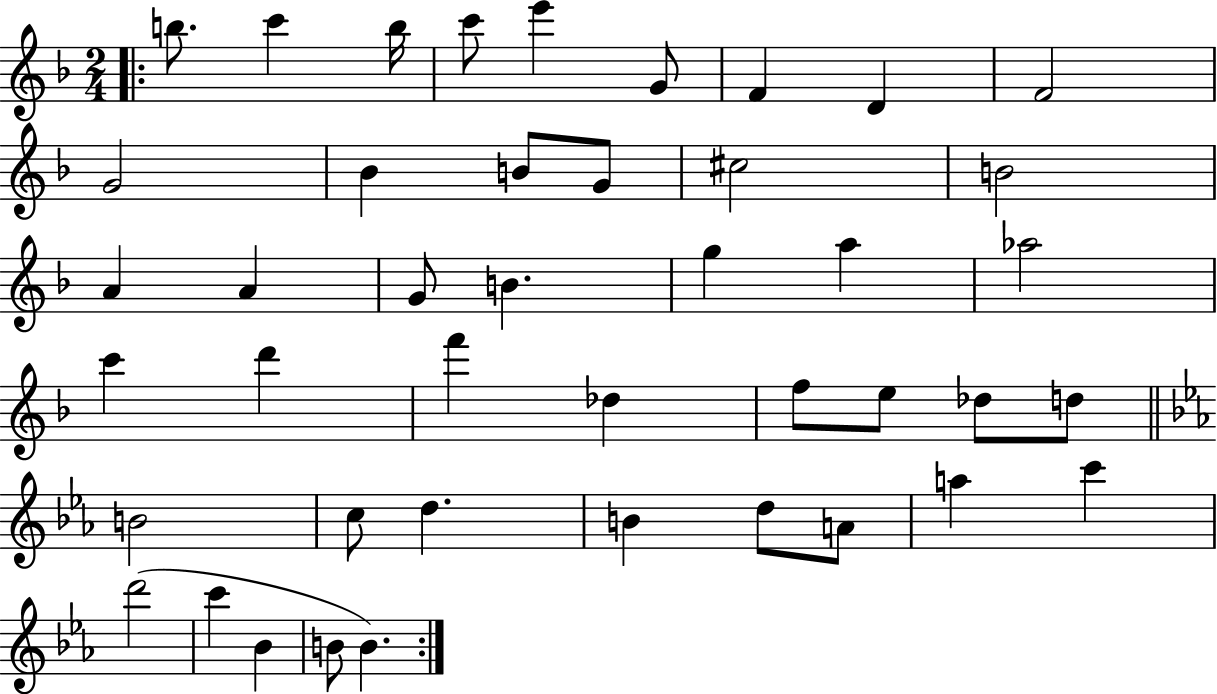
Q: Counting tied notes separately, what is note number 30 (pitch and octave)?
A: D5